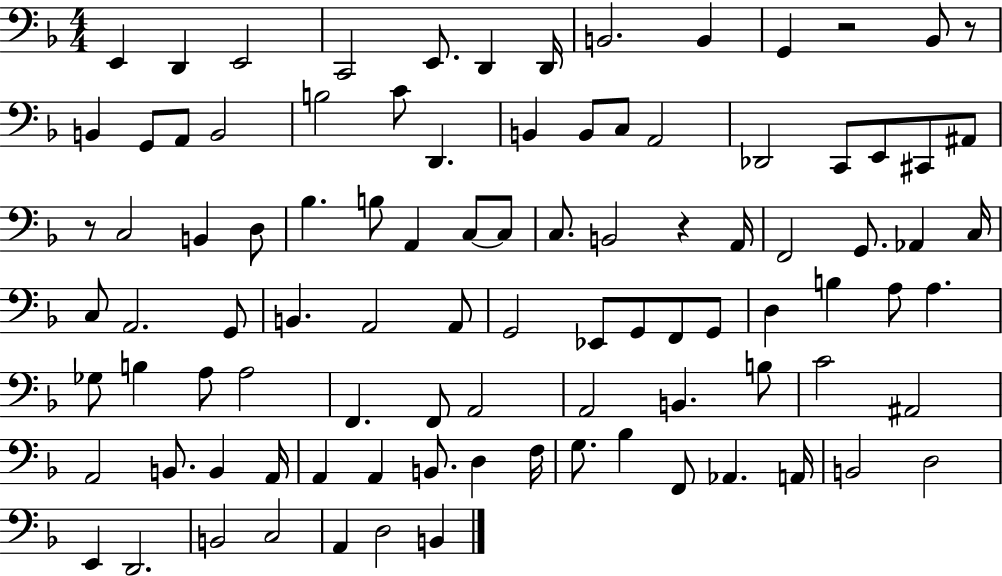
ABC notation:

X:1
T:
M:4/4
L:1/8
K:F clef=bass
E,,2 D,,2 E,,4 | C,,4 E,,3/2 D,,2 D,,/2 | =B,,6 =B,,2 | G,,2 z4 B,, z |
=B,,2 G,, A,, =B,,4 | =B,4 C D,,3 | =B,,2 =B,, C, A,,4 | _D,,4 C,, E,, ^C,, ^A,, |
z C,4 =B,,2 D, | B,3 =B, A,,2 C,- C, | C,3/2 =B,,4 z2 A,,/2 | F,,4 G,,3/2 _A,,2 C,/2 |
C, A,,6 G,, | =B,,3 A,,4 A,, | G,,4 _E,, G,, F,, G,, | D,2 =B,2 A, A,3 |
_G, =B,2 A, A,4 | F,,3 F,, A,,4 | A,,4 =B,,3 =B, | C4 ^A,,4 |
A,,4 =B,,3/2 =B,,2 A,,/2 | A,,2 A,,2 =B,,3/2 D,2 F,/2 | G,3/2 B,2 F,, _A,,3 =A,,/2 | =B,,4 D,4 |
E,,2 D,,6 | =B,,4 C,4 | A,,2 D,4 =B,,2 |]